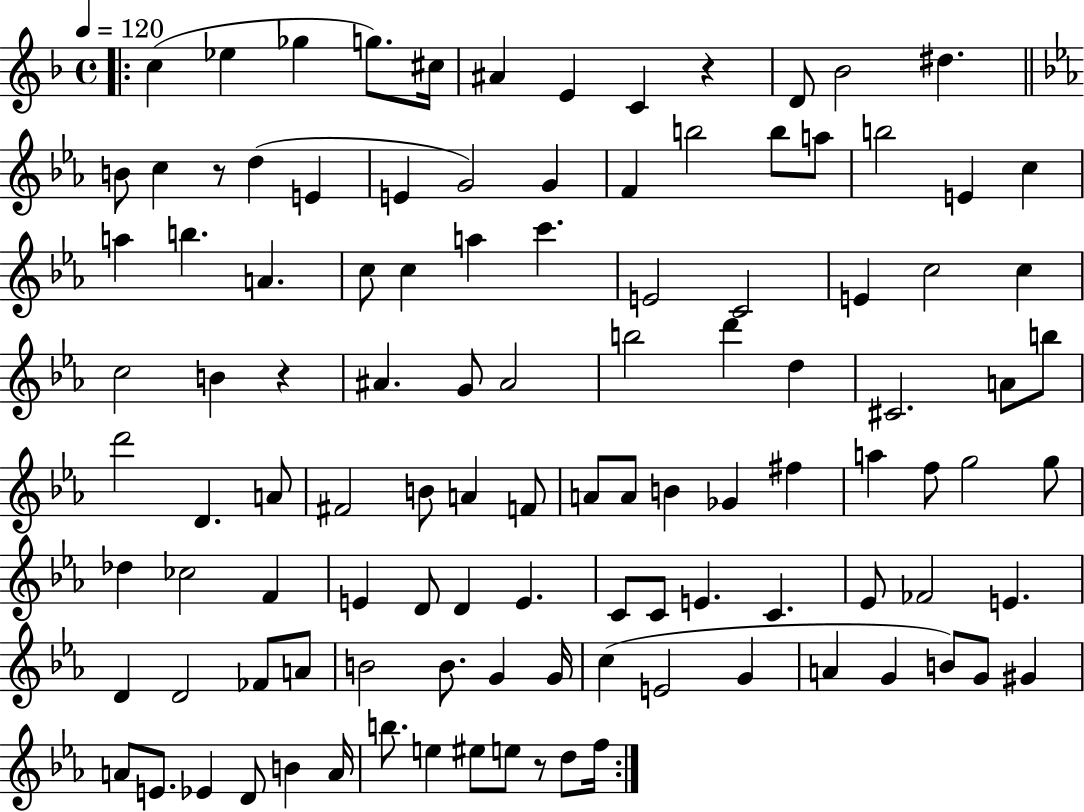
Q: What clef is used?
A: treble